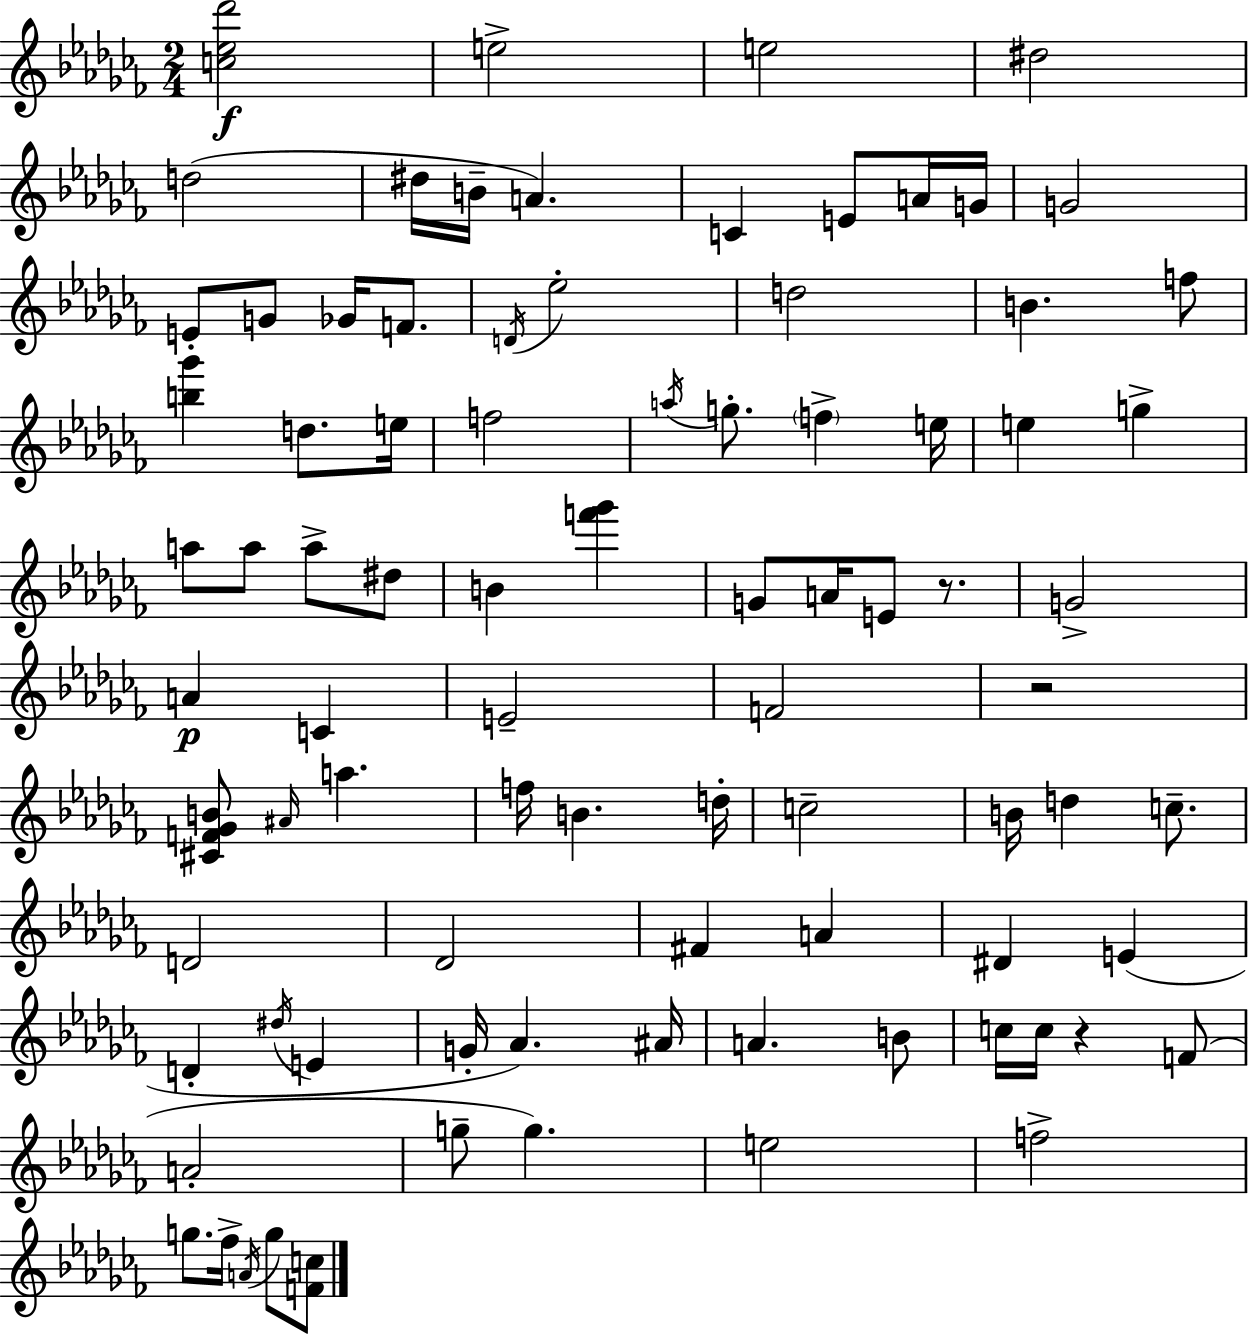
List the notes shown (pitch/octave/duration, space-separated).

[C5,Eb5,Db6]/h E5/h E5/h D#5/h D5/h D#5/s B4/s A4/q. C4/q E4/e A4/s G4/s G4/h E4/e G4/e Gb4/s F4/e. {D4/s} Eb5/h D5/h B4/q. F5/e [B5,Gb6]/q D5/e. E5/s F5/h {A5/s} G5/e. F5/q E5/s E5/q G5/q A5/e A5/e A5/e D#5/e B4/q [F6,Gb6]/q G4/e A4/s E4/e R/e. G4/h A4/q C4/q E4/h F4/h R/h [C#4,F4,Gb4,B4]/e {A#4/s} A5/q. F5/s B4/q. D5/s C5/h B4/s D5/q C5/e. D4/h Db4/h F#4/q A4/q D#4/q E4/q D4/q {D#5/s} E4/q G4/s Ab4/q. A#4/s A4/q. B4/e C5/s C5/s R/q F4/e A4/h G5/e G5/q. E5/h F5/h G5/e. Fb5/s {A4/s} G5/e [F4,C5]/e